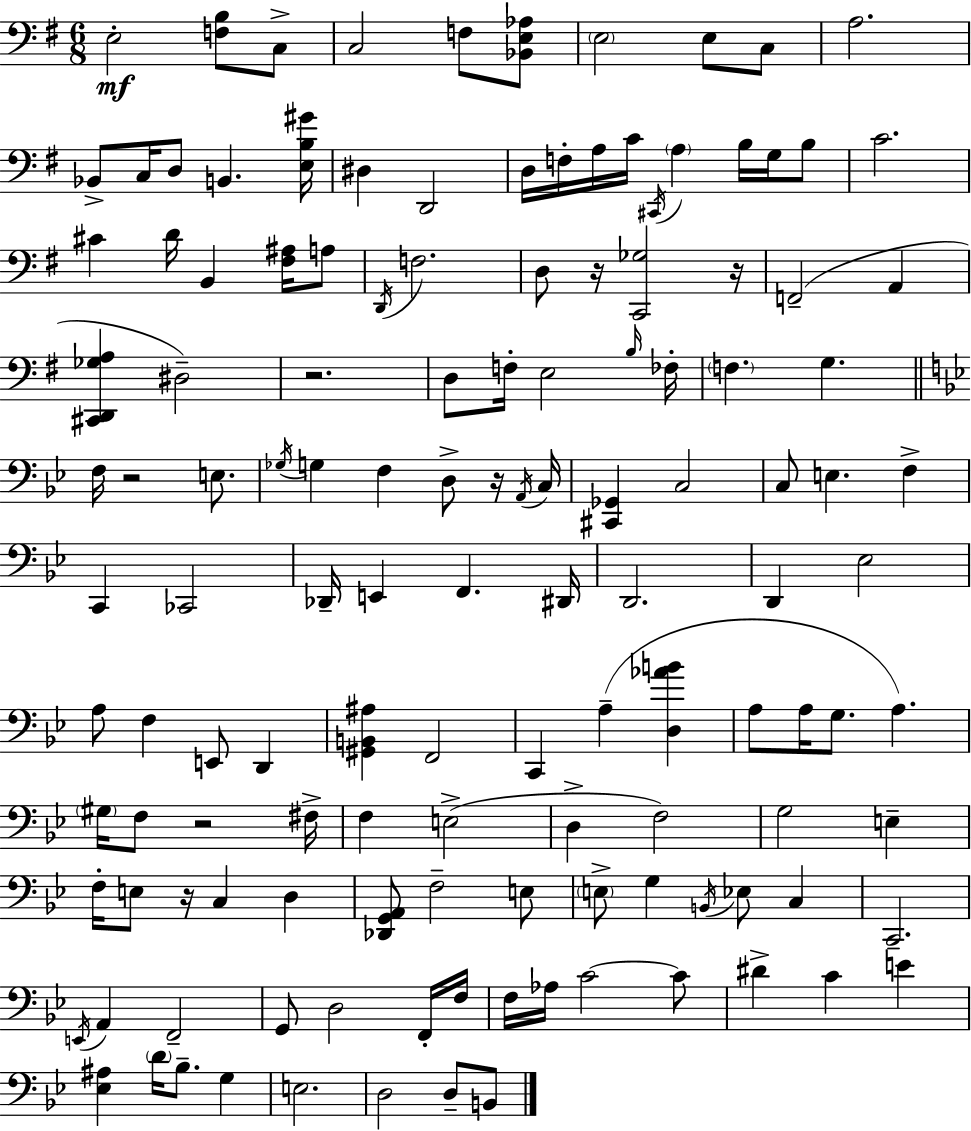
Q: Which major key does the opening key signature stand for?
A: G major